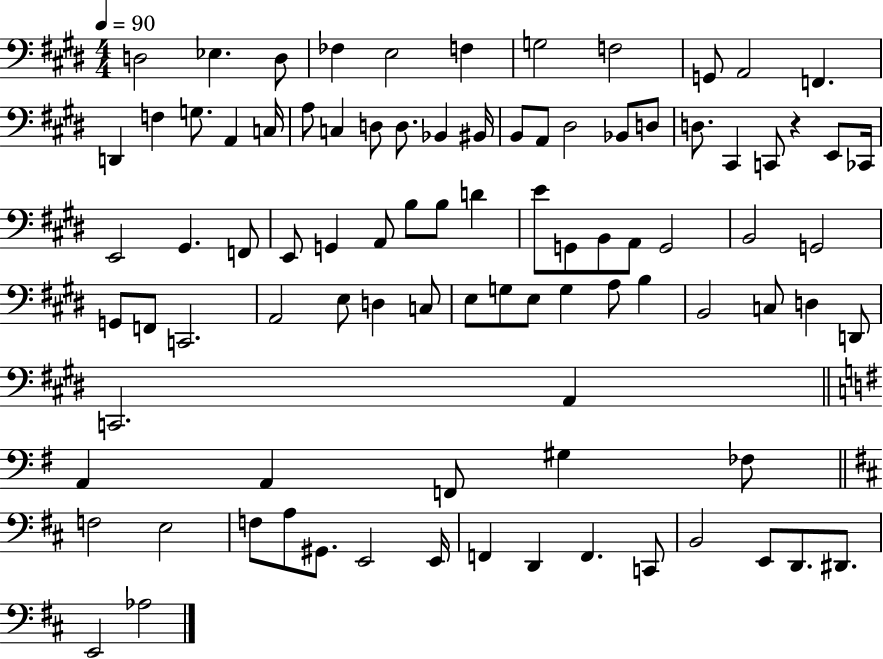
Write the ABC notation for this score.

X:1
T:
M:4/4
L:1/8
Q:1/4=90
K:E clef=bass
=D,4 _E,3 =D, | _F,2 E,4 =F,2 | =G,4 =F,4 | =G,, A,,4 =F,,3 |
=D,,2 =F,2 =G,3/2 A,,2 =C,/2 | A, =C,2 =D, =D,3/2 _B,,2 ^B,,/2 | B,, A,, D,4 _B,, =D, | =D,3/2 C,,2 =C,, z2 E,, _C,,/2 |
E,,4 G,,3 =F,, | E,, =G,,2 A,, B, B, =D2 | E =G,, B,, A,, =G,,4 | B,,4 =G,,4 |
=G,, =F,, =C,,6 | A,,4 E, =D,2 =C, | E, =G, E, =G,2 A, B,2 | B,,4 =C, =D,2 =D,, |
=C,,6 A,,2 ||
K:G clef=bass
A,,2 A,,2 =F,, ^G,2 _F, ||
K:D clef=bass
=F,4 E,4 | =F, A, ^G,,3/2 E,,4 E,,/2 | =F,,2 D,,2 =F,,3 =C,, | B,,4 E,, D,,3/2 ^D,,3/2 |
E,,4 _A,4 |]